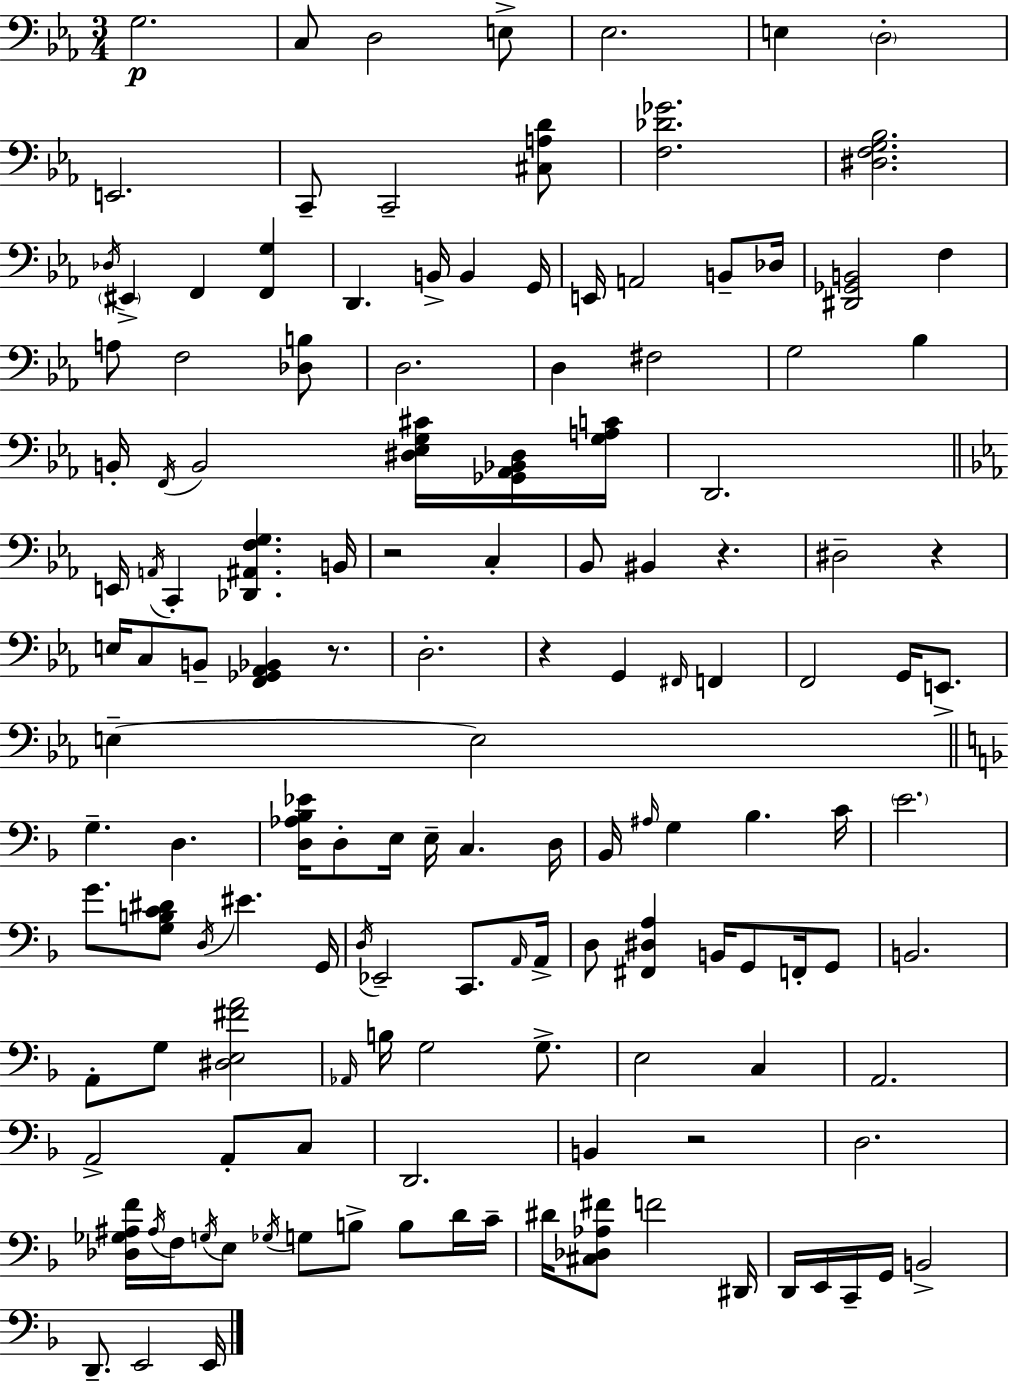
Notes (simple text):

G3/h. C3/e D3/h E3/e Eb3/h. E3/q D3/h E2/h. C2/e C2/h [C#3,A3,D4]/e [F3,Db4,Gb4]/h. [D#3,F3,G3,Bb3]/h. {Db3/s} E#2/q F2/q [F2,G3]/q D2/q. B2/s B2/q G2/s E2/s A2/h B2/e Db3/s [D#2,Gb2,B2]/h F3/q A3/e F3/h [Db3,B3]/e D3/h. D3/q F#3/h G3/h Bb3/q B2/s {F2/s} B2/h [D#3,Eb3,G3,C#4]/s [Gb2,Ab2,Bb2,D#3]/s [G3,A3,C4]/s D2/h. E2/s {A2/s} C2/q [Db2,A#2,F3,G3]/q. B2/s R/h C3/q Bb2/e B#2/q R/q. D#3/h R/q E3/s C3/e B2/e [F2,Gb2,Ab2,Bb2]/q R/e. D3/h. R/q G2/q {F#2/s} F2/q F2/h G2/s E2/e. E3/q E3/h G3/q. D3/q. [D3,Ab3,Bb3,Eb4]/s D3/e E3/s E3/s C3/q. D3/s Bb2/s {A#3/s} G3/q Bb3/q. C4/s E4/h. G4/e. [G3,B3,C4,D#4]/e {D3/s} E#4/q. G2/s {D3/s} Eb2/h C2/e. {A2/s} A2/s D3/e [F#2,D#3,A3]/q B2/s G2/e F2/s G2/e B2/h. A2/e G3/e [D#3,E3,F#4,A4]/h {Ab2/s} B3/s G3/h G3/e. E3/h C3/q A2/h. A2/h A2/e C3/e D2/h. B2/q R/h D3/h. [Db3,Gb3,A#3,F4]/s {A#3/s} F3/s {G3/s} E3/e {Gb3/s} G3/e B3/e B3/e D4/s C4/s D#4/s [C#3,Db3,Ab3,F#4]/e F4/h D#2/s D2/s E2/s C2/s G2/s B2/h D2/e. E2/h E2/s